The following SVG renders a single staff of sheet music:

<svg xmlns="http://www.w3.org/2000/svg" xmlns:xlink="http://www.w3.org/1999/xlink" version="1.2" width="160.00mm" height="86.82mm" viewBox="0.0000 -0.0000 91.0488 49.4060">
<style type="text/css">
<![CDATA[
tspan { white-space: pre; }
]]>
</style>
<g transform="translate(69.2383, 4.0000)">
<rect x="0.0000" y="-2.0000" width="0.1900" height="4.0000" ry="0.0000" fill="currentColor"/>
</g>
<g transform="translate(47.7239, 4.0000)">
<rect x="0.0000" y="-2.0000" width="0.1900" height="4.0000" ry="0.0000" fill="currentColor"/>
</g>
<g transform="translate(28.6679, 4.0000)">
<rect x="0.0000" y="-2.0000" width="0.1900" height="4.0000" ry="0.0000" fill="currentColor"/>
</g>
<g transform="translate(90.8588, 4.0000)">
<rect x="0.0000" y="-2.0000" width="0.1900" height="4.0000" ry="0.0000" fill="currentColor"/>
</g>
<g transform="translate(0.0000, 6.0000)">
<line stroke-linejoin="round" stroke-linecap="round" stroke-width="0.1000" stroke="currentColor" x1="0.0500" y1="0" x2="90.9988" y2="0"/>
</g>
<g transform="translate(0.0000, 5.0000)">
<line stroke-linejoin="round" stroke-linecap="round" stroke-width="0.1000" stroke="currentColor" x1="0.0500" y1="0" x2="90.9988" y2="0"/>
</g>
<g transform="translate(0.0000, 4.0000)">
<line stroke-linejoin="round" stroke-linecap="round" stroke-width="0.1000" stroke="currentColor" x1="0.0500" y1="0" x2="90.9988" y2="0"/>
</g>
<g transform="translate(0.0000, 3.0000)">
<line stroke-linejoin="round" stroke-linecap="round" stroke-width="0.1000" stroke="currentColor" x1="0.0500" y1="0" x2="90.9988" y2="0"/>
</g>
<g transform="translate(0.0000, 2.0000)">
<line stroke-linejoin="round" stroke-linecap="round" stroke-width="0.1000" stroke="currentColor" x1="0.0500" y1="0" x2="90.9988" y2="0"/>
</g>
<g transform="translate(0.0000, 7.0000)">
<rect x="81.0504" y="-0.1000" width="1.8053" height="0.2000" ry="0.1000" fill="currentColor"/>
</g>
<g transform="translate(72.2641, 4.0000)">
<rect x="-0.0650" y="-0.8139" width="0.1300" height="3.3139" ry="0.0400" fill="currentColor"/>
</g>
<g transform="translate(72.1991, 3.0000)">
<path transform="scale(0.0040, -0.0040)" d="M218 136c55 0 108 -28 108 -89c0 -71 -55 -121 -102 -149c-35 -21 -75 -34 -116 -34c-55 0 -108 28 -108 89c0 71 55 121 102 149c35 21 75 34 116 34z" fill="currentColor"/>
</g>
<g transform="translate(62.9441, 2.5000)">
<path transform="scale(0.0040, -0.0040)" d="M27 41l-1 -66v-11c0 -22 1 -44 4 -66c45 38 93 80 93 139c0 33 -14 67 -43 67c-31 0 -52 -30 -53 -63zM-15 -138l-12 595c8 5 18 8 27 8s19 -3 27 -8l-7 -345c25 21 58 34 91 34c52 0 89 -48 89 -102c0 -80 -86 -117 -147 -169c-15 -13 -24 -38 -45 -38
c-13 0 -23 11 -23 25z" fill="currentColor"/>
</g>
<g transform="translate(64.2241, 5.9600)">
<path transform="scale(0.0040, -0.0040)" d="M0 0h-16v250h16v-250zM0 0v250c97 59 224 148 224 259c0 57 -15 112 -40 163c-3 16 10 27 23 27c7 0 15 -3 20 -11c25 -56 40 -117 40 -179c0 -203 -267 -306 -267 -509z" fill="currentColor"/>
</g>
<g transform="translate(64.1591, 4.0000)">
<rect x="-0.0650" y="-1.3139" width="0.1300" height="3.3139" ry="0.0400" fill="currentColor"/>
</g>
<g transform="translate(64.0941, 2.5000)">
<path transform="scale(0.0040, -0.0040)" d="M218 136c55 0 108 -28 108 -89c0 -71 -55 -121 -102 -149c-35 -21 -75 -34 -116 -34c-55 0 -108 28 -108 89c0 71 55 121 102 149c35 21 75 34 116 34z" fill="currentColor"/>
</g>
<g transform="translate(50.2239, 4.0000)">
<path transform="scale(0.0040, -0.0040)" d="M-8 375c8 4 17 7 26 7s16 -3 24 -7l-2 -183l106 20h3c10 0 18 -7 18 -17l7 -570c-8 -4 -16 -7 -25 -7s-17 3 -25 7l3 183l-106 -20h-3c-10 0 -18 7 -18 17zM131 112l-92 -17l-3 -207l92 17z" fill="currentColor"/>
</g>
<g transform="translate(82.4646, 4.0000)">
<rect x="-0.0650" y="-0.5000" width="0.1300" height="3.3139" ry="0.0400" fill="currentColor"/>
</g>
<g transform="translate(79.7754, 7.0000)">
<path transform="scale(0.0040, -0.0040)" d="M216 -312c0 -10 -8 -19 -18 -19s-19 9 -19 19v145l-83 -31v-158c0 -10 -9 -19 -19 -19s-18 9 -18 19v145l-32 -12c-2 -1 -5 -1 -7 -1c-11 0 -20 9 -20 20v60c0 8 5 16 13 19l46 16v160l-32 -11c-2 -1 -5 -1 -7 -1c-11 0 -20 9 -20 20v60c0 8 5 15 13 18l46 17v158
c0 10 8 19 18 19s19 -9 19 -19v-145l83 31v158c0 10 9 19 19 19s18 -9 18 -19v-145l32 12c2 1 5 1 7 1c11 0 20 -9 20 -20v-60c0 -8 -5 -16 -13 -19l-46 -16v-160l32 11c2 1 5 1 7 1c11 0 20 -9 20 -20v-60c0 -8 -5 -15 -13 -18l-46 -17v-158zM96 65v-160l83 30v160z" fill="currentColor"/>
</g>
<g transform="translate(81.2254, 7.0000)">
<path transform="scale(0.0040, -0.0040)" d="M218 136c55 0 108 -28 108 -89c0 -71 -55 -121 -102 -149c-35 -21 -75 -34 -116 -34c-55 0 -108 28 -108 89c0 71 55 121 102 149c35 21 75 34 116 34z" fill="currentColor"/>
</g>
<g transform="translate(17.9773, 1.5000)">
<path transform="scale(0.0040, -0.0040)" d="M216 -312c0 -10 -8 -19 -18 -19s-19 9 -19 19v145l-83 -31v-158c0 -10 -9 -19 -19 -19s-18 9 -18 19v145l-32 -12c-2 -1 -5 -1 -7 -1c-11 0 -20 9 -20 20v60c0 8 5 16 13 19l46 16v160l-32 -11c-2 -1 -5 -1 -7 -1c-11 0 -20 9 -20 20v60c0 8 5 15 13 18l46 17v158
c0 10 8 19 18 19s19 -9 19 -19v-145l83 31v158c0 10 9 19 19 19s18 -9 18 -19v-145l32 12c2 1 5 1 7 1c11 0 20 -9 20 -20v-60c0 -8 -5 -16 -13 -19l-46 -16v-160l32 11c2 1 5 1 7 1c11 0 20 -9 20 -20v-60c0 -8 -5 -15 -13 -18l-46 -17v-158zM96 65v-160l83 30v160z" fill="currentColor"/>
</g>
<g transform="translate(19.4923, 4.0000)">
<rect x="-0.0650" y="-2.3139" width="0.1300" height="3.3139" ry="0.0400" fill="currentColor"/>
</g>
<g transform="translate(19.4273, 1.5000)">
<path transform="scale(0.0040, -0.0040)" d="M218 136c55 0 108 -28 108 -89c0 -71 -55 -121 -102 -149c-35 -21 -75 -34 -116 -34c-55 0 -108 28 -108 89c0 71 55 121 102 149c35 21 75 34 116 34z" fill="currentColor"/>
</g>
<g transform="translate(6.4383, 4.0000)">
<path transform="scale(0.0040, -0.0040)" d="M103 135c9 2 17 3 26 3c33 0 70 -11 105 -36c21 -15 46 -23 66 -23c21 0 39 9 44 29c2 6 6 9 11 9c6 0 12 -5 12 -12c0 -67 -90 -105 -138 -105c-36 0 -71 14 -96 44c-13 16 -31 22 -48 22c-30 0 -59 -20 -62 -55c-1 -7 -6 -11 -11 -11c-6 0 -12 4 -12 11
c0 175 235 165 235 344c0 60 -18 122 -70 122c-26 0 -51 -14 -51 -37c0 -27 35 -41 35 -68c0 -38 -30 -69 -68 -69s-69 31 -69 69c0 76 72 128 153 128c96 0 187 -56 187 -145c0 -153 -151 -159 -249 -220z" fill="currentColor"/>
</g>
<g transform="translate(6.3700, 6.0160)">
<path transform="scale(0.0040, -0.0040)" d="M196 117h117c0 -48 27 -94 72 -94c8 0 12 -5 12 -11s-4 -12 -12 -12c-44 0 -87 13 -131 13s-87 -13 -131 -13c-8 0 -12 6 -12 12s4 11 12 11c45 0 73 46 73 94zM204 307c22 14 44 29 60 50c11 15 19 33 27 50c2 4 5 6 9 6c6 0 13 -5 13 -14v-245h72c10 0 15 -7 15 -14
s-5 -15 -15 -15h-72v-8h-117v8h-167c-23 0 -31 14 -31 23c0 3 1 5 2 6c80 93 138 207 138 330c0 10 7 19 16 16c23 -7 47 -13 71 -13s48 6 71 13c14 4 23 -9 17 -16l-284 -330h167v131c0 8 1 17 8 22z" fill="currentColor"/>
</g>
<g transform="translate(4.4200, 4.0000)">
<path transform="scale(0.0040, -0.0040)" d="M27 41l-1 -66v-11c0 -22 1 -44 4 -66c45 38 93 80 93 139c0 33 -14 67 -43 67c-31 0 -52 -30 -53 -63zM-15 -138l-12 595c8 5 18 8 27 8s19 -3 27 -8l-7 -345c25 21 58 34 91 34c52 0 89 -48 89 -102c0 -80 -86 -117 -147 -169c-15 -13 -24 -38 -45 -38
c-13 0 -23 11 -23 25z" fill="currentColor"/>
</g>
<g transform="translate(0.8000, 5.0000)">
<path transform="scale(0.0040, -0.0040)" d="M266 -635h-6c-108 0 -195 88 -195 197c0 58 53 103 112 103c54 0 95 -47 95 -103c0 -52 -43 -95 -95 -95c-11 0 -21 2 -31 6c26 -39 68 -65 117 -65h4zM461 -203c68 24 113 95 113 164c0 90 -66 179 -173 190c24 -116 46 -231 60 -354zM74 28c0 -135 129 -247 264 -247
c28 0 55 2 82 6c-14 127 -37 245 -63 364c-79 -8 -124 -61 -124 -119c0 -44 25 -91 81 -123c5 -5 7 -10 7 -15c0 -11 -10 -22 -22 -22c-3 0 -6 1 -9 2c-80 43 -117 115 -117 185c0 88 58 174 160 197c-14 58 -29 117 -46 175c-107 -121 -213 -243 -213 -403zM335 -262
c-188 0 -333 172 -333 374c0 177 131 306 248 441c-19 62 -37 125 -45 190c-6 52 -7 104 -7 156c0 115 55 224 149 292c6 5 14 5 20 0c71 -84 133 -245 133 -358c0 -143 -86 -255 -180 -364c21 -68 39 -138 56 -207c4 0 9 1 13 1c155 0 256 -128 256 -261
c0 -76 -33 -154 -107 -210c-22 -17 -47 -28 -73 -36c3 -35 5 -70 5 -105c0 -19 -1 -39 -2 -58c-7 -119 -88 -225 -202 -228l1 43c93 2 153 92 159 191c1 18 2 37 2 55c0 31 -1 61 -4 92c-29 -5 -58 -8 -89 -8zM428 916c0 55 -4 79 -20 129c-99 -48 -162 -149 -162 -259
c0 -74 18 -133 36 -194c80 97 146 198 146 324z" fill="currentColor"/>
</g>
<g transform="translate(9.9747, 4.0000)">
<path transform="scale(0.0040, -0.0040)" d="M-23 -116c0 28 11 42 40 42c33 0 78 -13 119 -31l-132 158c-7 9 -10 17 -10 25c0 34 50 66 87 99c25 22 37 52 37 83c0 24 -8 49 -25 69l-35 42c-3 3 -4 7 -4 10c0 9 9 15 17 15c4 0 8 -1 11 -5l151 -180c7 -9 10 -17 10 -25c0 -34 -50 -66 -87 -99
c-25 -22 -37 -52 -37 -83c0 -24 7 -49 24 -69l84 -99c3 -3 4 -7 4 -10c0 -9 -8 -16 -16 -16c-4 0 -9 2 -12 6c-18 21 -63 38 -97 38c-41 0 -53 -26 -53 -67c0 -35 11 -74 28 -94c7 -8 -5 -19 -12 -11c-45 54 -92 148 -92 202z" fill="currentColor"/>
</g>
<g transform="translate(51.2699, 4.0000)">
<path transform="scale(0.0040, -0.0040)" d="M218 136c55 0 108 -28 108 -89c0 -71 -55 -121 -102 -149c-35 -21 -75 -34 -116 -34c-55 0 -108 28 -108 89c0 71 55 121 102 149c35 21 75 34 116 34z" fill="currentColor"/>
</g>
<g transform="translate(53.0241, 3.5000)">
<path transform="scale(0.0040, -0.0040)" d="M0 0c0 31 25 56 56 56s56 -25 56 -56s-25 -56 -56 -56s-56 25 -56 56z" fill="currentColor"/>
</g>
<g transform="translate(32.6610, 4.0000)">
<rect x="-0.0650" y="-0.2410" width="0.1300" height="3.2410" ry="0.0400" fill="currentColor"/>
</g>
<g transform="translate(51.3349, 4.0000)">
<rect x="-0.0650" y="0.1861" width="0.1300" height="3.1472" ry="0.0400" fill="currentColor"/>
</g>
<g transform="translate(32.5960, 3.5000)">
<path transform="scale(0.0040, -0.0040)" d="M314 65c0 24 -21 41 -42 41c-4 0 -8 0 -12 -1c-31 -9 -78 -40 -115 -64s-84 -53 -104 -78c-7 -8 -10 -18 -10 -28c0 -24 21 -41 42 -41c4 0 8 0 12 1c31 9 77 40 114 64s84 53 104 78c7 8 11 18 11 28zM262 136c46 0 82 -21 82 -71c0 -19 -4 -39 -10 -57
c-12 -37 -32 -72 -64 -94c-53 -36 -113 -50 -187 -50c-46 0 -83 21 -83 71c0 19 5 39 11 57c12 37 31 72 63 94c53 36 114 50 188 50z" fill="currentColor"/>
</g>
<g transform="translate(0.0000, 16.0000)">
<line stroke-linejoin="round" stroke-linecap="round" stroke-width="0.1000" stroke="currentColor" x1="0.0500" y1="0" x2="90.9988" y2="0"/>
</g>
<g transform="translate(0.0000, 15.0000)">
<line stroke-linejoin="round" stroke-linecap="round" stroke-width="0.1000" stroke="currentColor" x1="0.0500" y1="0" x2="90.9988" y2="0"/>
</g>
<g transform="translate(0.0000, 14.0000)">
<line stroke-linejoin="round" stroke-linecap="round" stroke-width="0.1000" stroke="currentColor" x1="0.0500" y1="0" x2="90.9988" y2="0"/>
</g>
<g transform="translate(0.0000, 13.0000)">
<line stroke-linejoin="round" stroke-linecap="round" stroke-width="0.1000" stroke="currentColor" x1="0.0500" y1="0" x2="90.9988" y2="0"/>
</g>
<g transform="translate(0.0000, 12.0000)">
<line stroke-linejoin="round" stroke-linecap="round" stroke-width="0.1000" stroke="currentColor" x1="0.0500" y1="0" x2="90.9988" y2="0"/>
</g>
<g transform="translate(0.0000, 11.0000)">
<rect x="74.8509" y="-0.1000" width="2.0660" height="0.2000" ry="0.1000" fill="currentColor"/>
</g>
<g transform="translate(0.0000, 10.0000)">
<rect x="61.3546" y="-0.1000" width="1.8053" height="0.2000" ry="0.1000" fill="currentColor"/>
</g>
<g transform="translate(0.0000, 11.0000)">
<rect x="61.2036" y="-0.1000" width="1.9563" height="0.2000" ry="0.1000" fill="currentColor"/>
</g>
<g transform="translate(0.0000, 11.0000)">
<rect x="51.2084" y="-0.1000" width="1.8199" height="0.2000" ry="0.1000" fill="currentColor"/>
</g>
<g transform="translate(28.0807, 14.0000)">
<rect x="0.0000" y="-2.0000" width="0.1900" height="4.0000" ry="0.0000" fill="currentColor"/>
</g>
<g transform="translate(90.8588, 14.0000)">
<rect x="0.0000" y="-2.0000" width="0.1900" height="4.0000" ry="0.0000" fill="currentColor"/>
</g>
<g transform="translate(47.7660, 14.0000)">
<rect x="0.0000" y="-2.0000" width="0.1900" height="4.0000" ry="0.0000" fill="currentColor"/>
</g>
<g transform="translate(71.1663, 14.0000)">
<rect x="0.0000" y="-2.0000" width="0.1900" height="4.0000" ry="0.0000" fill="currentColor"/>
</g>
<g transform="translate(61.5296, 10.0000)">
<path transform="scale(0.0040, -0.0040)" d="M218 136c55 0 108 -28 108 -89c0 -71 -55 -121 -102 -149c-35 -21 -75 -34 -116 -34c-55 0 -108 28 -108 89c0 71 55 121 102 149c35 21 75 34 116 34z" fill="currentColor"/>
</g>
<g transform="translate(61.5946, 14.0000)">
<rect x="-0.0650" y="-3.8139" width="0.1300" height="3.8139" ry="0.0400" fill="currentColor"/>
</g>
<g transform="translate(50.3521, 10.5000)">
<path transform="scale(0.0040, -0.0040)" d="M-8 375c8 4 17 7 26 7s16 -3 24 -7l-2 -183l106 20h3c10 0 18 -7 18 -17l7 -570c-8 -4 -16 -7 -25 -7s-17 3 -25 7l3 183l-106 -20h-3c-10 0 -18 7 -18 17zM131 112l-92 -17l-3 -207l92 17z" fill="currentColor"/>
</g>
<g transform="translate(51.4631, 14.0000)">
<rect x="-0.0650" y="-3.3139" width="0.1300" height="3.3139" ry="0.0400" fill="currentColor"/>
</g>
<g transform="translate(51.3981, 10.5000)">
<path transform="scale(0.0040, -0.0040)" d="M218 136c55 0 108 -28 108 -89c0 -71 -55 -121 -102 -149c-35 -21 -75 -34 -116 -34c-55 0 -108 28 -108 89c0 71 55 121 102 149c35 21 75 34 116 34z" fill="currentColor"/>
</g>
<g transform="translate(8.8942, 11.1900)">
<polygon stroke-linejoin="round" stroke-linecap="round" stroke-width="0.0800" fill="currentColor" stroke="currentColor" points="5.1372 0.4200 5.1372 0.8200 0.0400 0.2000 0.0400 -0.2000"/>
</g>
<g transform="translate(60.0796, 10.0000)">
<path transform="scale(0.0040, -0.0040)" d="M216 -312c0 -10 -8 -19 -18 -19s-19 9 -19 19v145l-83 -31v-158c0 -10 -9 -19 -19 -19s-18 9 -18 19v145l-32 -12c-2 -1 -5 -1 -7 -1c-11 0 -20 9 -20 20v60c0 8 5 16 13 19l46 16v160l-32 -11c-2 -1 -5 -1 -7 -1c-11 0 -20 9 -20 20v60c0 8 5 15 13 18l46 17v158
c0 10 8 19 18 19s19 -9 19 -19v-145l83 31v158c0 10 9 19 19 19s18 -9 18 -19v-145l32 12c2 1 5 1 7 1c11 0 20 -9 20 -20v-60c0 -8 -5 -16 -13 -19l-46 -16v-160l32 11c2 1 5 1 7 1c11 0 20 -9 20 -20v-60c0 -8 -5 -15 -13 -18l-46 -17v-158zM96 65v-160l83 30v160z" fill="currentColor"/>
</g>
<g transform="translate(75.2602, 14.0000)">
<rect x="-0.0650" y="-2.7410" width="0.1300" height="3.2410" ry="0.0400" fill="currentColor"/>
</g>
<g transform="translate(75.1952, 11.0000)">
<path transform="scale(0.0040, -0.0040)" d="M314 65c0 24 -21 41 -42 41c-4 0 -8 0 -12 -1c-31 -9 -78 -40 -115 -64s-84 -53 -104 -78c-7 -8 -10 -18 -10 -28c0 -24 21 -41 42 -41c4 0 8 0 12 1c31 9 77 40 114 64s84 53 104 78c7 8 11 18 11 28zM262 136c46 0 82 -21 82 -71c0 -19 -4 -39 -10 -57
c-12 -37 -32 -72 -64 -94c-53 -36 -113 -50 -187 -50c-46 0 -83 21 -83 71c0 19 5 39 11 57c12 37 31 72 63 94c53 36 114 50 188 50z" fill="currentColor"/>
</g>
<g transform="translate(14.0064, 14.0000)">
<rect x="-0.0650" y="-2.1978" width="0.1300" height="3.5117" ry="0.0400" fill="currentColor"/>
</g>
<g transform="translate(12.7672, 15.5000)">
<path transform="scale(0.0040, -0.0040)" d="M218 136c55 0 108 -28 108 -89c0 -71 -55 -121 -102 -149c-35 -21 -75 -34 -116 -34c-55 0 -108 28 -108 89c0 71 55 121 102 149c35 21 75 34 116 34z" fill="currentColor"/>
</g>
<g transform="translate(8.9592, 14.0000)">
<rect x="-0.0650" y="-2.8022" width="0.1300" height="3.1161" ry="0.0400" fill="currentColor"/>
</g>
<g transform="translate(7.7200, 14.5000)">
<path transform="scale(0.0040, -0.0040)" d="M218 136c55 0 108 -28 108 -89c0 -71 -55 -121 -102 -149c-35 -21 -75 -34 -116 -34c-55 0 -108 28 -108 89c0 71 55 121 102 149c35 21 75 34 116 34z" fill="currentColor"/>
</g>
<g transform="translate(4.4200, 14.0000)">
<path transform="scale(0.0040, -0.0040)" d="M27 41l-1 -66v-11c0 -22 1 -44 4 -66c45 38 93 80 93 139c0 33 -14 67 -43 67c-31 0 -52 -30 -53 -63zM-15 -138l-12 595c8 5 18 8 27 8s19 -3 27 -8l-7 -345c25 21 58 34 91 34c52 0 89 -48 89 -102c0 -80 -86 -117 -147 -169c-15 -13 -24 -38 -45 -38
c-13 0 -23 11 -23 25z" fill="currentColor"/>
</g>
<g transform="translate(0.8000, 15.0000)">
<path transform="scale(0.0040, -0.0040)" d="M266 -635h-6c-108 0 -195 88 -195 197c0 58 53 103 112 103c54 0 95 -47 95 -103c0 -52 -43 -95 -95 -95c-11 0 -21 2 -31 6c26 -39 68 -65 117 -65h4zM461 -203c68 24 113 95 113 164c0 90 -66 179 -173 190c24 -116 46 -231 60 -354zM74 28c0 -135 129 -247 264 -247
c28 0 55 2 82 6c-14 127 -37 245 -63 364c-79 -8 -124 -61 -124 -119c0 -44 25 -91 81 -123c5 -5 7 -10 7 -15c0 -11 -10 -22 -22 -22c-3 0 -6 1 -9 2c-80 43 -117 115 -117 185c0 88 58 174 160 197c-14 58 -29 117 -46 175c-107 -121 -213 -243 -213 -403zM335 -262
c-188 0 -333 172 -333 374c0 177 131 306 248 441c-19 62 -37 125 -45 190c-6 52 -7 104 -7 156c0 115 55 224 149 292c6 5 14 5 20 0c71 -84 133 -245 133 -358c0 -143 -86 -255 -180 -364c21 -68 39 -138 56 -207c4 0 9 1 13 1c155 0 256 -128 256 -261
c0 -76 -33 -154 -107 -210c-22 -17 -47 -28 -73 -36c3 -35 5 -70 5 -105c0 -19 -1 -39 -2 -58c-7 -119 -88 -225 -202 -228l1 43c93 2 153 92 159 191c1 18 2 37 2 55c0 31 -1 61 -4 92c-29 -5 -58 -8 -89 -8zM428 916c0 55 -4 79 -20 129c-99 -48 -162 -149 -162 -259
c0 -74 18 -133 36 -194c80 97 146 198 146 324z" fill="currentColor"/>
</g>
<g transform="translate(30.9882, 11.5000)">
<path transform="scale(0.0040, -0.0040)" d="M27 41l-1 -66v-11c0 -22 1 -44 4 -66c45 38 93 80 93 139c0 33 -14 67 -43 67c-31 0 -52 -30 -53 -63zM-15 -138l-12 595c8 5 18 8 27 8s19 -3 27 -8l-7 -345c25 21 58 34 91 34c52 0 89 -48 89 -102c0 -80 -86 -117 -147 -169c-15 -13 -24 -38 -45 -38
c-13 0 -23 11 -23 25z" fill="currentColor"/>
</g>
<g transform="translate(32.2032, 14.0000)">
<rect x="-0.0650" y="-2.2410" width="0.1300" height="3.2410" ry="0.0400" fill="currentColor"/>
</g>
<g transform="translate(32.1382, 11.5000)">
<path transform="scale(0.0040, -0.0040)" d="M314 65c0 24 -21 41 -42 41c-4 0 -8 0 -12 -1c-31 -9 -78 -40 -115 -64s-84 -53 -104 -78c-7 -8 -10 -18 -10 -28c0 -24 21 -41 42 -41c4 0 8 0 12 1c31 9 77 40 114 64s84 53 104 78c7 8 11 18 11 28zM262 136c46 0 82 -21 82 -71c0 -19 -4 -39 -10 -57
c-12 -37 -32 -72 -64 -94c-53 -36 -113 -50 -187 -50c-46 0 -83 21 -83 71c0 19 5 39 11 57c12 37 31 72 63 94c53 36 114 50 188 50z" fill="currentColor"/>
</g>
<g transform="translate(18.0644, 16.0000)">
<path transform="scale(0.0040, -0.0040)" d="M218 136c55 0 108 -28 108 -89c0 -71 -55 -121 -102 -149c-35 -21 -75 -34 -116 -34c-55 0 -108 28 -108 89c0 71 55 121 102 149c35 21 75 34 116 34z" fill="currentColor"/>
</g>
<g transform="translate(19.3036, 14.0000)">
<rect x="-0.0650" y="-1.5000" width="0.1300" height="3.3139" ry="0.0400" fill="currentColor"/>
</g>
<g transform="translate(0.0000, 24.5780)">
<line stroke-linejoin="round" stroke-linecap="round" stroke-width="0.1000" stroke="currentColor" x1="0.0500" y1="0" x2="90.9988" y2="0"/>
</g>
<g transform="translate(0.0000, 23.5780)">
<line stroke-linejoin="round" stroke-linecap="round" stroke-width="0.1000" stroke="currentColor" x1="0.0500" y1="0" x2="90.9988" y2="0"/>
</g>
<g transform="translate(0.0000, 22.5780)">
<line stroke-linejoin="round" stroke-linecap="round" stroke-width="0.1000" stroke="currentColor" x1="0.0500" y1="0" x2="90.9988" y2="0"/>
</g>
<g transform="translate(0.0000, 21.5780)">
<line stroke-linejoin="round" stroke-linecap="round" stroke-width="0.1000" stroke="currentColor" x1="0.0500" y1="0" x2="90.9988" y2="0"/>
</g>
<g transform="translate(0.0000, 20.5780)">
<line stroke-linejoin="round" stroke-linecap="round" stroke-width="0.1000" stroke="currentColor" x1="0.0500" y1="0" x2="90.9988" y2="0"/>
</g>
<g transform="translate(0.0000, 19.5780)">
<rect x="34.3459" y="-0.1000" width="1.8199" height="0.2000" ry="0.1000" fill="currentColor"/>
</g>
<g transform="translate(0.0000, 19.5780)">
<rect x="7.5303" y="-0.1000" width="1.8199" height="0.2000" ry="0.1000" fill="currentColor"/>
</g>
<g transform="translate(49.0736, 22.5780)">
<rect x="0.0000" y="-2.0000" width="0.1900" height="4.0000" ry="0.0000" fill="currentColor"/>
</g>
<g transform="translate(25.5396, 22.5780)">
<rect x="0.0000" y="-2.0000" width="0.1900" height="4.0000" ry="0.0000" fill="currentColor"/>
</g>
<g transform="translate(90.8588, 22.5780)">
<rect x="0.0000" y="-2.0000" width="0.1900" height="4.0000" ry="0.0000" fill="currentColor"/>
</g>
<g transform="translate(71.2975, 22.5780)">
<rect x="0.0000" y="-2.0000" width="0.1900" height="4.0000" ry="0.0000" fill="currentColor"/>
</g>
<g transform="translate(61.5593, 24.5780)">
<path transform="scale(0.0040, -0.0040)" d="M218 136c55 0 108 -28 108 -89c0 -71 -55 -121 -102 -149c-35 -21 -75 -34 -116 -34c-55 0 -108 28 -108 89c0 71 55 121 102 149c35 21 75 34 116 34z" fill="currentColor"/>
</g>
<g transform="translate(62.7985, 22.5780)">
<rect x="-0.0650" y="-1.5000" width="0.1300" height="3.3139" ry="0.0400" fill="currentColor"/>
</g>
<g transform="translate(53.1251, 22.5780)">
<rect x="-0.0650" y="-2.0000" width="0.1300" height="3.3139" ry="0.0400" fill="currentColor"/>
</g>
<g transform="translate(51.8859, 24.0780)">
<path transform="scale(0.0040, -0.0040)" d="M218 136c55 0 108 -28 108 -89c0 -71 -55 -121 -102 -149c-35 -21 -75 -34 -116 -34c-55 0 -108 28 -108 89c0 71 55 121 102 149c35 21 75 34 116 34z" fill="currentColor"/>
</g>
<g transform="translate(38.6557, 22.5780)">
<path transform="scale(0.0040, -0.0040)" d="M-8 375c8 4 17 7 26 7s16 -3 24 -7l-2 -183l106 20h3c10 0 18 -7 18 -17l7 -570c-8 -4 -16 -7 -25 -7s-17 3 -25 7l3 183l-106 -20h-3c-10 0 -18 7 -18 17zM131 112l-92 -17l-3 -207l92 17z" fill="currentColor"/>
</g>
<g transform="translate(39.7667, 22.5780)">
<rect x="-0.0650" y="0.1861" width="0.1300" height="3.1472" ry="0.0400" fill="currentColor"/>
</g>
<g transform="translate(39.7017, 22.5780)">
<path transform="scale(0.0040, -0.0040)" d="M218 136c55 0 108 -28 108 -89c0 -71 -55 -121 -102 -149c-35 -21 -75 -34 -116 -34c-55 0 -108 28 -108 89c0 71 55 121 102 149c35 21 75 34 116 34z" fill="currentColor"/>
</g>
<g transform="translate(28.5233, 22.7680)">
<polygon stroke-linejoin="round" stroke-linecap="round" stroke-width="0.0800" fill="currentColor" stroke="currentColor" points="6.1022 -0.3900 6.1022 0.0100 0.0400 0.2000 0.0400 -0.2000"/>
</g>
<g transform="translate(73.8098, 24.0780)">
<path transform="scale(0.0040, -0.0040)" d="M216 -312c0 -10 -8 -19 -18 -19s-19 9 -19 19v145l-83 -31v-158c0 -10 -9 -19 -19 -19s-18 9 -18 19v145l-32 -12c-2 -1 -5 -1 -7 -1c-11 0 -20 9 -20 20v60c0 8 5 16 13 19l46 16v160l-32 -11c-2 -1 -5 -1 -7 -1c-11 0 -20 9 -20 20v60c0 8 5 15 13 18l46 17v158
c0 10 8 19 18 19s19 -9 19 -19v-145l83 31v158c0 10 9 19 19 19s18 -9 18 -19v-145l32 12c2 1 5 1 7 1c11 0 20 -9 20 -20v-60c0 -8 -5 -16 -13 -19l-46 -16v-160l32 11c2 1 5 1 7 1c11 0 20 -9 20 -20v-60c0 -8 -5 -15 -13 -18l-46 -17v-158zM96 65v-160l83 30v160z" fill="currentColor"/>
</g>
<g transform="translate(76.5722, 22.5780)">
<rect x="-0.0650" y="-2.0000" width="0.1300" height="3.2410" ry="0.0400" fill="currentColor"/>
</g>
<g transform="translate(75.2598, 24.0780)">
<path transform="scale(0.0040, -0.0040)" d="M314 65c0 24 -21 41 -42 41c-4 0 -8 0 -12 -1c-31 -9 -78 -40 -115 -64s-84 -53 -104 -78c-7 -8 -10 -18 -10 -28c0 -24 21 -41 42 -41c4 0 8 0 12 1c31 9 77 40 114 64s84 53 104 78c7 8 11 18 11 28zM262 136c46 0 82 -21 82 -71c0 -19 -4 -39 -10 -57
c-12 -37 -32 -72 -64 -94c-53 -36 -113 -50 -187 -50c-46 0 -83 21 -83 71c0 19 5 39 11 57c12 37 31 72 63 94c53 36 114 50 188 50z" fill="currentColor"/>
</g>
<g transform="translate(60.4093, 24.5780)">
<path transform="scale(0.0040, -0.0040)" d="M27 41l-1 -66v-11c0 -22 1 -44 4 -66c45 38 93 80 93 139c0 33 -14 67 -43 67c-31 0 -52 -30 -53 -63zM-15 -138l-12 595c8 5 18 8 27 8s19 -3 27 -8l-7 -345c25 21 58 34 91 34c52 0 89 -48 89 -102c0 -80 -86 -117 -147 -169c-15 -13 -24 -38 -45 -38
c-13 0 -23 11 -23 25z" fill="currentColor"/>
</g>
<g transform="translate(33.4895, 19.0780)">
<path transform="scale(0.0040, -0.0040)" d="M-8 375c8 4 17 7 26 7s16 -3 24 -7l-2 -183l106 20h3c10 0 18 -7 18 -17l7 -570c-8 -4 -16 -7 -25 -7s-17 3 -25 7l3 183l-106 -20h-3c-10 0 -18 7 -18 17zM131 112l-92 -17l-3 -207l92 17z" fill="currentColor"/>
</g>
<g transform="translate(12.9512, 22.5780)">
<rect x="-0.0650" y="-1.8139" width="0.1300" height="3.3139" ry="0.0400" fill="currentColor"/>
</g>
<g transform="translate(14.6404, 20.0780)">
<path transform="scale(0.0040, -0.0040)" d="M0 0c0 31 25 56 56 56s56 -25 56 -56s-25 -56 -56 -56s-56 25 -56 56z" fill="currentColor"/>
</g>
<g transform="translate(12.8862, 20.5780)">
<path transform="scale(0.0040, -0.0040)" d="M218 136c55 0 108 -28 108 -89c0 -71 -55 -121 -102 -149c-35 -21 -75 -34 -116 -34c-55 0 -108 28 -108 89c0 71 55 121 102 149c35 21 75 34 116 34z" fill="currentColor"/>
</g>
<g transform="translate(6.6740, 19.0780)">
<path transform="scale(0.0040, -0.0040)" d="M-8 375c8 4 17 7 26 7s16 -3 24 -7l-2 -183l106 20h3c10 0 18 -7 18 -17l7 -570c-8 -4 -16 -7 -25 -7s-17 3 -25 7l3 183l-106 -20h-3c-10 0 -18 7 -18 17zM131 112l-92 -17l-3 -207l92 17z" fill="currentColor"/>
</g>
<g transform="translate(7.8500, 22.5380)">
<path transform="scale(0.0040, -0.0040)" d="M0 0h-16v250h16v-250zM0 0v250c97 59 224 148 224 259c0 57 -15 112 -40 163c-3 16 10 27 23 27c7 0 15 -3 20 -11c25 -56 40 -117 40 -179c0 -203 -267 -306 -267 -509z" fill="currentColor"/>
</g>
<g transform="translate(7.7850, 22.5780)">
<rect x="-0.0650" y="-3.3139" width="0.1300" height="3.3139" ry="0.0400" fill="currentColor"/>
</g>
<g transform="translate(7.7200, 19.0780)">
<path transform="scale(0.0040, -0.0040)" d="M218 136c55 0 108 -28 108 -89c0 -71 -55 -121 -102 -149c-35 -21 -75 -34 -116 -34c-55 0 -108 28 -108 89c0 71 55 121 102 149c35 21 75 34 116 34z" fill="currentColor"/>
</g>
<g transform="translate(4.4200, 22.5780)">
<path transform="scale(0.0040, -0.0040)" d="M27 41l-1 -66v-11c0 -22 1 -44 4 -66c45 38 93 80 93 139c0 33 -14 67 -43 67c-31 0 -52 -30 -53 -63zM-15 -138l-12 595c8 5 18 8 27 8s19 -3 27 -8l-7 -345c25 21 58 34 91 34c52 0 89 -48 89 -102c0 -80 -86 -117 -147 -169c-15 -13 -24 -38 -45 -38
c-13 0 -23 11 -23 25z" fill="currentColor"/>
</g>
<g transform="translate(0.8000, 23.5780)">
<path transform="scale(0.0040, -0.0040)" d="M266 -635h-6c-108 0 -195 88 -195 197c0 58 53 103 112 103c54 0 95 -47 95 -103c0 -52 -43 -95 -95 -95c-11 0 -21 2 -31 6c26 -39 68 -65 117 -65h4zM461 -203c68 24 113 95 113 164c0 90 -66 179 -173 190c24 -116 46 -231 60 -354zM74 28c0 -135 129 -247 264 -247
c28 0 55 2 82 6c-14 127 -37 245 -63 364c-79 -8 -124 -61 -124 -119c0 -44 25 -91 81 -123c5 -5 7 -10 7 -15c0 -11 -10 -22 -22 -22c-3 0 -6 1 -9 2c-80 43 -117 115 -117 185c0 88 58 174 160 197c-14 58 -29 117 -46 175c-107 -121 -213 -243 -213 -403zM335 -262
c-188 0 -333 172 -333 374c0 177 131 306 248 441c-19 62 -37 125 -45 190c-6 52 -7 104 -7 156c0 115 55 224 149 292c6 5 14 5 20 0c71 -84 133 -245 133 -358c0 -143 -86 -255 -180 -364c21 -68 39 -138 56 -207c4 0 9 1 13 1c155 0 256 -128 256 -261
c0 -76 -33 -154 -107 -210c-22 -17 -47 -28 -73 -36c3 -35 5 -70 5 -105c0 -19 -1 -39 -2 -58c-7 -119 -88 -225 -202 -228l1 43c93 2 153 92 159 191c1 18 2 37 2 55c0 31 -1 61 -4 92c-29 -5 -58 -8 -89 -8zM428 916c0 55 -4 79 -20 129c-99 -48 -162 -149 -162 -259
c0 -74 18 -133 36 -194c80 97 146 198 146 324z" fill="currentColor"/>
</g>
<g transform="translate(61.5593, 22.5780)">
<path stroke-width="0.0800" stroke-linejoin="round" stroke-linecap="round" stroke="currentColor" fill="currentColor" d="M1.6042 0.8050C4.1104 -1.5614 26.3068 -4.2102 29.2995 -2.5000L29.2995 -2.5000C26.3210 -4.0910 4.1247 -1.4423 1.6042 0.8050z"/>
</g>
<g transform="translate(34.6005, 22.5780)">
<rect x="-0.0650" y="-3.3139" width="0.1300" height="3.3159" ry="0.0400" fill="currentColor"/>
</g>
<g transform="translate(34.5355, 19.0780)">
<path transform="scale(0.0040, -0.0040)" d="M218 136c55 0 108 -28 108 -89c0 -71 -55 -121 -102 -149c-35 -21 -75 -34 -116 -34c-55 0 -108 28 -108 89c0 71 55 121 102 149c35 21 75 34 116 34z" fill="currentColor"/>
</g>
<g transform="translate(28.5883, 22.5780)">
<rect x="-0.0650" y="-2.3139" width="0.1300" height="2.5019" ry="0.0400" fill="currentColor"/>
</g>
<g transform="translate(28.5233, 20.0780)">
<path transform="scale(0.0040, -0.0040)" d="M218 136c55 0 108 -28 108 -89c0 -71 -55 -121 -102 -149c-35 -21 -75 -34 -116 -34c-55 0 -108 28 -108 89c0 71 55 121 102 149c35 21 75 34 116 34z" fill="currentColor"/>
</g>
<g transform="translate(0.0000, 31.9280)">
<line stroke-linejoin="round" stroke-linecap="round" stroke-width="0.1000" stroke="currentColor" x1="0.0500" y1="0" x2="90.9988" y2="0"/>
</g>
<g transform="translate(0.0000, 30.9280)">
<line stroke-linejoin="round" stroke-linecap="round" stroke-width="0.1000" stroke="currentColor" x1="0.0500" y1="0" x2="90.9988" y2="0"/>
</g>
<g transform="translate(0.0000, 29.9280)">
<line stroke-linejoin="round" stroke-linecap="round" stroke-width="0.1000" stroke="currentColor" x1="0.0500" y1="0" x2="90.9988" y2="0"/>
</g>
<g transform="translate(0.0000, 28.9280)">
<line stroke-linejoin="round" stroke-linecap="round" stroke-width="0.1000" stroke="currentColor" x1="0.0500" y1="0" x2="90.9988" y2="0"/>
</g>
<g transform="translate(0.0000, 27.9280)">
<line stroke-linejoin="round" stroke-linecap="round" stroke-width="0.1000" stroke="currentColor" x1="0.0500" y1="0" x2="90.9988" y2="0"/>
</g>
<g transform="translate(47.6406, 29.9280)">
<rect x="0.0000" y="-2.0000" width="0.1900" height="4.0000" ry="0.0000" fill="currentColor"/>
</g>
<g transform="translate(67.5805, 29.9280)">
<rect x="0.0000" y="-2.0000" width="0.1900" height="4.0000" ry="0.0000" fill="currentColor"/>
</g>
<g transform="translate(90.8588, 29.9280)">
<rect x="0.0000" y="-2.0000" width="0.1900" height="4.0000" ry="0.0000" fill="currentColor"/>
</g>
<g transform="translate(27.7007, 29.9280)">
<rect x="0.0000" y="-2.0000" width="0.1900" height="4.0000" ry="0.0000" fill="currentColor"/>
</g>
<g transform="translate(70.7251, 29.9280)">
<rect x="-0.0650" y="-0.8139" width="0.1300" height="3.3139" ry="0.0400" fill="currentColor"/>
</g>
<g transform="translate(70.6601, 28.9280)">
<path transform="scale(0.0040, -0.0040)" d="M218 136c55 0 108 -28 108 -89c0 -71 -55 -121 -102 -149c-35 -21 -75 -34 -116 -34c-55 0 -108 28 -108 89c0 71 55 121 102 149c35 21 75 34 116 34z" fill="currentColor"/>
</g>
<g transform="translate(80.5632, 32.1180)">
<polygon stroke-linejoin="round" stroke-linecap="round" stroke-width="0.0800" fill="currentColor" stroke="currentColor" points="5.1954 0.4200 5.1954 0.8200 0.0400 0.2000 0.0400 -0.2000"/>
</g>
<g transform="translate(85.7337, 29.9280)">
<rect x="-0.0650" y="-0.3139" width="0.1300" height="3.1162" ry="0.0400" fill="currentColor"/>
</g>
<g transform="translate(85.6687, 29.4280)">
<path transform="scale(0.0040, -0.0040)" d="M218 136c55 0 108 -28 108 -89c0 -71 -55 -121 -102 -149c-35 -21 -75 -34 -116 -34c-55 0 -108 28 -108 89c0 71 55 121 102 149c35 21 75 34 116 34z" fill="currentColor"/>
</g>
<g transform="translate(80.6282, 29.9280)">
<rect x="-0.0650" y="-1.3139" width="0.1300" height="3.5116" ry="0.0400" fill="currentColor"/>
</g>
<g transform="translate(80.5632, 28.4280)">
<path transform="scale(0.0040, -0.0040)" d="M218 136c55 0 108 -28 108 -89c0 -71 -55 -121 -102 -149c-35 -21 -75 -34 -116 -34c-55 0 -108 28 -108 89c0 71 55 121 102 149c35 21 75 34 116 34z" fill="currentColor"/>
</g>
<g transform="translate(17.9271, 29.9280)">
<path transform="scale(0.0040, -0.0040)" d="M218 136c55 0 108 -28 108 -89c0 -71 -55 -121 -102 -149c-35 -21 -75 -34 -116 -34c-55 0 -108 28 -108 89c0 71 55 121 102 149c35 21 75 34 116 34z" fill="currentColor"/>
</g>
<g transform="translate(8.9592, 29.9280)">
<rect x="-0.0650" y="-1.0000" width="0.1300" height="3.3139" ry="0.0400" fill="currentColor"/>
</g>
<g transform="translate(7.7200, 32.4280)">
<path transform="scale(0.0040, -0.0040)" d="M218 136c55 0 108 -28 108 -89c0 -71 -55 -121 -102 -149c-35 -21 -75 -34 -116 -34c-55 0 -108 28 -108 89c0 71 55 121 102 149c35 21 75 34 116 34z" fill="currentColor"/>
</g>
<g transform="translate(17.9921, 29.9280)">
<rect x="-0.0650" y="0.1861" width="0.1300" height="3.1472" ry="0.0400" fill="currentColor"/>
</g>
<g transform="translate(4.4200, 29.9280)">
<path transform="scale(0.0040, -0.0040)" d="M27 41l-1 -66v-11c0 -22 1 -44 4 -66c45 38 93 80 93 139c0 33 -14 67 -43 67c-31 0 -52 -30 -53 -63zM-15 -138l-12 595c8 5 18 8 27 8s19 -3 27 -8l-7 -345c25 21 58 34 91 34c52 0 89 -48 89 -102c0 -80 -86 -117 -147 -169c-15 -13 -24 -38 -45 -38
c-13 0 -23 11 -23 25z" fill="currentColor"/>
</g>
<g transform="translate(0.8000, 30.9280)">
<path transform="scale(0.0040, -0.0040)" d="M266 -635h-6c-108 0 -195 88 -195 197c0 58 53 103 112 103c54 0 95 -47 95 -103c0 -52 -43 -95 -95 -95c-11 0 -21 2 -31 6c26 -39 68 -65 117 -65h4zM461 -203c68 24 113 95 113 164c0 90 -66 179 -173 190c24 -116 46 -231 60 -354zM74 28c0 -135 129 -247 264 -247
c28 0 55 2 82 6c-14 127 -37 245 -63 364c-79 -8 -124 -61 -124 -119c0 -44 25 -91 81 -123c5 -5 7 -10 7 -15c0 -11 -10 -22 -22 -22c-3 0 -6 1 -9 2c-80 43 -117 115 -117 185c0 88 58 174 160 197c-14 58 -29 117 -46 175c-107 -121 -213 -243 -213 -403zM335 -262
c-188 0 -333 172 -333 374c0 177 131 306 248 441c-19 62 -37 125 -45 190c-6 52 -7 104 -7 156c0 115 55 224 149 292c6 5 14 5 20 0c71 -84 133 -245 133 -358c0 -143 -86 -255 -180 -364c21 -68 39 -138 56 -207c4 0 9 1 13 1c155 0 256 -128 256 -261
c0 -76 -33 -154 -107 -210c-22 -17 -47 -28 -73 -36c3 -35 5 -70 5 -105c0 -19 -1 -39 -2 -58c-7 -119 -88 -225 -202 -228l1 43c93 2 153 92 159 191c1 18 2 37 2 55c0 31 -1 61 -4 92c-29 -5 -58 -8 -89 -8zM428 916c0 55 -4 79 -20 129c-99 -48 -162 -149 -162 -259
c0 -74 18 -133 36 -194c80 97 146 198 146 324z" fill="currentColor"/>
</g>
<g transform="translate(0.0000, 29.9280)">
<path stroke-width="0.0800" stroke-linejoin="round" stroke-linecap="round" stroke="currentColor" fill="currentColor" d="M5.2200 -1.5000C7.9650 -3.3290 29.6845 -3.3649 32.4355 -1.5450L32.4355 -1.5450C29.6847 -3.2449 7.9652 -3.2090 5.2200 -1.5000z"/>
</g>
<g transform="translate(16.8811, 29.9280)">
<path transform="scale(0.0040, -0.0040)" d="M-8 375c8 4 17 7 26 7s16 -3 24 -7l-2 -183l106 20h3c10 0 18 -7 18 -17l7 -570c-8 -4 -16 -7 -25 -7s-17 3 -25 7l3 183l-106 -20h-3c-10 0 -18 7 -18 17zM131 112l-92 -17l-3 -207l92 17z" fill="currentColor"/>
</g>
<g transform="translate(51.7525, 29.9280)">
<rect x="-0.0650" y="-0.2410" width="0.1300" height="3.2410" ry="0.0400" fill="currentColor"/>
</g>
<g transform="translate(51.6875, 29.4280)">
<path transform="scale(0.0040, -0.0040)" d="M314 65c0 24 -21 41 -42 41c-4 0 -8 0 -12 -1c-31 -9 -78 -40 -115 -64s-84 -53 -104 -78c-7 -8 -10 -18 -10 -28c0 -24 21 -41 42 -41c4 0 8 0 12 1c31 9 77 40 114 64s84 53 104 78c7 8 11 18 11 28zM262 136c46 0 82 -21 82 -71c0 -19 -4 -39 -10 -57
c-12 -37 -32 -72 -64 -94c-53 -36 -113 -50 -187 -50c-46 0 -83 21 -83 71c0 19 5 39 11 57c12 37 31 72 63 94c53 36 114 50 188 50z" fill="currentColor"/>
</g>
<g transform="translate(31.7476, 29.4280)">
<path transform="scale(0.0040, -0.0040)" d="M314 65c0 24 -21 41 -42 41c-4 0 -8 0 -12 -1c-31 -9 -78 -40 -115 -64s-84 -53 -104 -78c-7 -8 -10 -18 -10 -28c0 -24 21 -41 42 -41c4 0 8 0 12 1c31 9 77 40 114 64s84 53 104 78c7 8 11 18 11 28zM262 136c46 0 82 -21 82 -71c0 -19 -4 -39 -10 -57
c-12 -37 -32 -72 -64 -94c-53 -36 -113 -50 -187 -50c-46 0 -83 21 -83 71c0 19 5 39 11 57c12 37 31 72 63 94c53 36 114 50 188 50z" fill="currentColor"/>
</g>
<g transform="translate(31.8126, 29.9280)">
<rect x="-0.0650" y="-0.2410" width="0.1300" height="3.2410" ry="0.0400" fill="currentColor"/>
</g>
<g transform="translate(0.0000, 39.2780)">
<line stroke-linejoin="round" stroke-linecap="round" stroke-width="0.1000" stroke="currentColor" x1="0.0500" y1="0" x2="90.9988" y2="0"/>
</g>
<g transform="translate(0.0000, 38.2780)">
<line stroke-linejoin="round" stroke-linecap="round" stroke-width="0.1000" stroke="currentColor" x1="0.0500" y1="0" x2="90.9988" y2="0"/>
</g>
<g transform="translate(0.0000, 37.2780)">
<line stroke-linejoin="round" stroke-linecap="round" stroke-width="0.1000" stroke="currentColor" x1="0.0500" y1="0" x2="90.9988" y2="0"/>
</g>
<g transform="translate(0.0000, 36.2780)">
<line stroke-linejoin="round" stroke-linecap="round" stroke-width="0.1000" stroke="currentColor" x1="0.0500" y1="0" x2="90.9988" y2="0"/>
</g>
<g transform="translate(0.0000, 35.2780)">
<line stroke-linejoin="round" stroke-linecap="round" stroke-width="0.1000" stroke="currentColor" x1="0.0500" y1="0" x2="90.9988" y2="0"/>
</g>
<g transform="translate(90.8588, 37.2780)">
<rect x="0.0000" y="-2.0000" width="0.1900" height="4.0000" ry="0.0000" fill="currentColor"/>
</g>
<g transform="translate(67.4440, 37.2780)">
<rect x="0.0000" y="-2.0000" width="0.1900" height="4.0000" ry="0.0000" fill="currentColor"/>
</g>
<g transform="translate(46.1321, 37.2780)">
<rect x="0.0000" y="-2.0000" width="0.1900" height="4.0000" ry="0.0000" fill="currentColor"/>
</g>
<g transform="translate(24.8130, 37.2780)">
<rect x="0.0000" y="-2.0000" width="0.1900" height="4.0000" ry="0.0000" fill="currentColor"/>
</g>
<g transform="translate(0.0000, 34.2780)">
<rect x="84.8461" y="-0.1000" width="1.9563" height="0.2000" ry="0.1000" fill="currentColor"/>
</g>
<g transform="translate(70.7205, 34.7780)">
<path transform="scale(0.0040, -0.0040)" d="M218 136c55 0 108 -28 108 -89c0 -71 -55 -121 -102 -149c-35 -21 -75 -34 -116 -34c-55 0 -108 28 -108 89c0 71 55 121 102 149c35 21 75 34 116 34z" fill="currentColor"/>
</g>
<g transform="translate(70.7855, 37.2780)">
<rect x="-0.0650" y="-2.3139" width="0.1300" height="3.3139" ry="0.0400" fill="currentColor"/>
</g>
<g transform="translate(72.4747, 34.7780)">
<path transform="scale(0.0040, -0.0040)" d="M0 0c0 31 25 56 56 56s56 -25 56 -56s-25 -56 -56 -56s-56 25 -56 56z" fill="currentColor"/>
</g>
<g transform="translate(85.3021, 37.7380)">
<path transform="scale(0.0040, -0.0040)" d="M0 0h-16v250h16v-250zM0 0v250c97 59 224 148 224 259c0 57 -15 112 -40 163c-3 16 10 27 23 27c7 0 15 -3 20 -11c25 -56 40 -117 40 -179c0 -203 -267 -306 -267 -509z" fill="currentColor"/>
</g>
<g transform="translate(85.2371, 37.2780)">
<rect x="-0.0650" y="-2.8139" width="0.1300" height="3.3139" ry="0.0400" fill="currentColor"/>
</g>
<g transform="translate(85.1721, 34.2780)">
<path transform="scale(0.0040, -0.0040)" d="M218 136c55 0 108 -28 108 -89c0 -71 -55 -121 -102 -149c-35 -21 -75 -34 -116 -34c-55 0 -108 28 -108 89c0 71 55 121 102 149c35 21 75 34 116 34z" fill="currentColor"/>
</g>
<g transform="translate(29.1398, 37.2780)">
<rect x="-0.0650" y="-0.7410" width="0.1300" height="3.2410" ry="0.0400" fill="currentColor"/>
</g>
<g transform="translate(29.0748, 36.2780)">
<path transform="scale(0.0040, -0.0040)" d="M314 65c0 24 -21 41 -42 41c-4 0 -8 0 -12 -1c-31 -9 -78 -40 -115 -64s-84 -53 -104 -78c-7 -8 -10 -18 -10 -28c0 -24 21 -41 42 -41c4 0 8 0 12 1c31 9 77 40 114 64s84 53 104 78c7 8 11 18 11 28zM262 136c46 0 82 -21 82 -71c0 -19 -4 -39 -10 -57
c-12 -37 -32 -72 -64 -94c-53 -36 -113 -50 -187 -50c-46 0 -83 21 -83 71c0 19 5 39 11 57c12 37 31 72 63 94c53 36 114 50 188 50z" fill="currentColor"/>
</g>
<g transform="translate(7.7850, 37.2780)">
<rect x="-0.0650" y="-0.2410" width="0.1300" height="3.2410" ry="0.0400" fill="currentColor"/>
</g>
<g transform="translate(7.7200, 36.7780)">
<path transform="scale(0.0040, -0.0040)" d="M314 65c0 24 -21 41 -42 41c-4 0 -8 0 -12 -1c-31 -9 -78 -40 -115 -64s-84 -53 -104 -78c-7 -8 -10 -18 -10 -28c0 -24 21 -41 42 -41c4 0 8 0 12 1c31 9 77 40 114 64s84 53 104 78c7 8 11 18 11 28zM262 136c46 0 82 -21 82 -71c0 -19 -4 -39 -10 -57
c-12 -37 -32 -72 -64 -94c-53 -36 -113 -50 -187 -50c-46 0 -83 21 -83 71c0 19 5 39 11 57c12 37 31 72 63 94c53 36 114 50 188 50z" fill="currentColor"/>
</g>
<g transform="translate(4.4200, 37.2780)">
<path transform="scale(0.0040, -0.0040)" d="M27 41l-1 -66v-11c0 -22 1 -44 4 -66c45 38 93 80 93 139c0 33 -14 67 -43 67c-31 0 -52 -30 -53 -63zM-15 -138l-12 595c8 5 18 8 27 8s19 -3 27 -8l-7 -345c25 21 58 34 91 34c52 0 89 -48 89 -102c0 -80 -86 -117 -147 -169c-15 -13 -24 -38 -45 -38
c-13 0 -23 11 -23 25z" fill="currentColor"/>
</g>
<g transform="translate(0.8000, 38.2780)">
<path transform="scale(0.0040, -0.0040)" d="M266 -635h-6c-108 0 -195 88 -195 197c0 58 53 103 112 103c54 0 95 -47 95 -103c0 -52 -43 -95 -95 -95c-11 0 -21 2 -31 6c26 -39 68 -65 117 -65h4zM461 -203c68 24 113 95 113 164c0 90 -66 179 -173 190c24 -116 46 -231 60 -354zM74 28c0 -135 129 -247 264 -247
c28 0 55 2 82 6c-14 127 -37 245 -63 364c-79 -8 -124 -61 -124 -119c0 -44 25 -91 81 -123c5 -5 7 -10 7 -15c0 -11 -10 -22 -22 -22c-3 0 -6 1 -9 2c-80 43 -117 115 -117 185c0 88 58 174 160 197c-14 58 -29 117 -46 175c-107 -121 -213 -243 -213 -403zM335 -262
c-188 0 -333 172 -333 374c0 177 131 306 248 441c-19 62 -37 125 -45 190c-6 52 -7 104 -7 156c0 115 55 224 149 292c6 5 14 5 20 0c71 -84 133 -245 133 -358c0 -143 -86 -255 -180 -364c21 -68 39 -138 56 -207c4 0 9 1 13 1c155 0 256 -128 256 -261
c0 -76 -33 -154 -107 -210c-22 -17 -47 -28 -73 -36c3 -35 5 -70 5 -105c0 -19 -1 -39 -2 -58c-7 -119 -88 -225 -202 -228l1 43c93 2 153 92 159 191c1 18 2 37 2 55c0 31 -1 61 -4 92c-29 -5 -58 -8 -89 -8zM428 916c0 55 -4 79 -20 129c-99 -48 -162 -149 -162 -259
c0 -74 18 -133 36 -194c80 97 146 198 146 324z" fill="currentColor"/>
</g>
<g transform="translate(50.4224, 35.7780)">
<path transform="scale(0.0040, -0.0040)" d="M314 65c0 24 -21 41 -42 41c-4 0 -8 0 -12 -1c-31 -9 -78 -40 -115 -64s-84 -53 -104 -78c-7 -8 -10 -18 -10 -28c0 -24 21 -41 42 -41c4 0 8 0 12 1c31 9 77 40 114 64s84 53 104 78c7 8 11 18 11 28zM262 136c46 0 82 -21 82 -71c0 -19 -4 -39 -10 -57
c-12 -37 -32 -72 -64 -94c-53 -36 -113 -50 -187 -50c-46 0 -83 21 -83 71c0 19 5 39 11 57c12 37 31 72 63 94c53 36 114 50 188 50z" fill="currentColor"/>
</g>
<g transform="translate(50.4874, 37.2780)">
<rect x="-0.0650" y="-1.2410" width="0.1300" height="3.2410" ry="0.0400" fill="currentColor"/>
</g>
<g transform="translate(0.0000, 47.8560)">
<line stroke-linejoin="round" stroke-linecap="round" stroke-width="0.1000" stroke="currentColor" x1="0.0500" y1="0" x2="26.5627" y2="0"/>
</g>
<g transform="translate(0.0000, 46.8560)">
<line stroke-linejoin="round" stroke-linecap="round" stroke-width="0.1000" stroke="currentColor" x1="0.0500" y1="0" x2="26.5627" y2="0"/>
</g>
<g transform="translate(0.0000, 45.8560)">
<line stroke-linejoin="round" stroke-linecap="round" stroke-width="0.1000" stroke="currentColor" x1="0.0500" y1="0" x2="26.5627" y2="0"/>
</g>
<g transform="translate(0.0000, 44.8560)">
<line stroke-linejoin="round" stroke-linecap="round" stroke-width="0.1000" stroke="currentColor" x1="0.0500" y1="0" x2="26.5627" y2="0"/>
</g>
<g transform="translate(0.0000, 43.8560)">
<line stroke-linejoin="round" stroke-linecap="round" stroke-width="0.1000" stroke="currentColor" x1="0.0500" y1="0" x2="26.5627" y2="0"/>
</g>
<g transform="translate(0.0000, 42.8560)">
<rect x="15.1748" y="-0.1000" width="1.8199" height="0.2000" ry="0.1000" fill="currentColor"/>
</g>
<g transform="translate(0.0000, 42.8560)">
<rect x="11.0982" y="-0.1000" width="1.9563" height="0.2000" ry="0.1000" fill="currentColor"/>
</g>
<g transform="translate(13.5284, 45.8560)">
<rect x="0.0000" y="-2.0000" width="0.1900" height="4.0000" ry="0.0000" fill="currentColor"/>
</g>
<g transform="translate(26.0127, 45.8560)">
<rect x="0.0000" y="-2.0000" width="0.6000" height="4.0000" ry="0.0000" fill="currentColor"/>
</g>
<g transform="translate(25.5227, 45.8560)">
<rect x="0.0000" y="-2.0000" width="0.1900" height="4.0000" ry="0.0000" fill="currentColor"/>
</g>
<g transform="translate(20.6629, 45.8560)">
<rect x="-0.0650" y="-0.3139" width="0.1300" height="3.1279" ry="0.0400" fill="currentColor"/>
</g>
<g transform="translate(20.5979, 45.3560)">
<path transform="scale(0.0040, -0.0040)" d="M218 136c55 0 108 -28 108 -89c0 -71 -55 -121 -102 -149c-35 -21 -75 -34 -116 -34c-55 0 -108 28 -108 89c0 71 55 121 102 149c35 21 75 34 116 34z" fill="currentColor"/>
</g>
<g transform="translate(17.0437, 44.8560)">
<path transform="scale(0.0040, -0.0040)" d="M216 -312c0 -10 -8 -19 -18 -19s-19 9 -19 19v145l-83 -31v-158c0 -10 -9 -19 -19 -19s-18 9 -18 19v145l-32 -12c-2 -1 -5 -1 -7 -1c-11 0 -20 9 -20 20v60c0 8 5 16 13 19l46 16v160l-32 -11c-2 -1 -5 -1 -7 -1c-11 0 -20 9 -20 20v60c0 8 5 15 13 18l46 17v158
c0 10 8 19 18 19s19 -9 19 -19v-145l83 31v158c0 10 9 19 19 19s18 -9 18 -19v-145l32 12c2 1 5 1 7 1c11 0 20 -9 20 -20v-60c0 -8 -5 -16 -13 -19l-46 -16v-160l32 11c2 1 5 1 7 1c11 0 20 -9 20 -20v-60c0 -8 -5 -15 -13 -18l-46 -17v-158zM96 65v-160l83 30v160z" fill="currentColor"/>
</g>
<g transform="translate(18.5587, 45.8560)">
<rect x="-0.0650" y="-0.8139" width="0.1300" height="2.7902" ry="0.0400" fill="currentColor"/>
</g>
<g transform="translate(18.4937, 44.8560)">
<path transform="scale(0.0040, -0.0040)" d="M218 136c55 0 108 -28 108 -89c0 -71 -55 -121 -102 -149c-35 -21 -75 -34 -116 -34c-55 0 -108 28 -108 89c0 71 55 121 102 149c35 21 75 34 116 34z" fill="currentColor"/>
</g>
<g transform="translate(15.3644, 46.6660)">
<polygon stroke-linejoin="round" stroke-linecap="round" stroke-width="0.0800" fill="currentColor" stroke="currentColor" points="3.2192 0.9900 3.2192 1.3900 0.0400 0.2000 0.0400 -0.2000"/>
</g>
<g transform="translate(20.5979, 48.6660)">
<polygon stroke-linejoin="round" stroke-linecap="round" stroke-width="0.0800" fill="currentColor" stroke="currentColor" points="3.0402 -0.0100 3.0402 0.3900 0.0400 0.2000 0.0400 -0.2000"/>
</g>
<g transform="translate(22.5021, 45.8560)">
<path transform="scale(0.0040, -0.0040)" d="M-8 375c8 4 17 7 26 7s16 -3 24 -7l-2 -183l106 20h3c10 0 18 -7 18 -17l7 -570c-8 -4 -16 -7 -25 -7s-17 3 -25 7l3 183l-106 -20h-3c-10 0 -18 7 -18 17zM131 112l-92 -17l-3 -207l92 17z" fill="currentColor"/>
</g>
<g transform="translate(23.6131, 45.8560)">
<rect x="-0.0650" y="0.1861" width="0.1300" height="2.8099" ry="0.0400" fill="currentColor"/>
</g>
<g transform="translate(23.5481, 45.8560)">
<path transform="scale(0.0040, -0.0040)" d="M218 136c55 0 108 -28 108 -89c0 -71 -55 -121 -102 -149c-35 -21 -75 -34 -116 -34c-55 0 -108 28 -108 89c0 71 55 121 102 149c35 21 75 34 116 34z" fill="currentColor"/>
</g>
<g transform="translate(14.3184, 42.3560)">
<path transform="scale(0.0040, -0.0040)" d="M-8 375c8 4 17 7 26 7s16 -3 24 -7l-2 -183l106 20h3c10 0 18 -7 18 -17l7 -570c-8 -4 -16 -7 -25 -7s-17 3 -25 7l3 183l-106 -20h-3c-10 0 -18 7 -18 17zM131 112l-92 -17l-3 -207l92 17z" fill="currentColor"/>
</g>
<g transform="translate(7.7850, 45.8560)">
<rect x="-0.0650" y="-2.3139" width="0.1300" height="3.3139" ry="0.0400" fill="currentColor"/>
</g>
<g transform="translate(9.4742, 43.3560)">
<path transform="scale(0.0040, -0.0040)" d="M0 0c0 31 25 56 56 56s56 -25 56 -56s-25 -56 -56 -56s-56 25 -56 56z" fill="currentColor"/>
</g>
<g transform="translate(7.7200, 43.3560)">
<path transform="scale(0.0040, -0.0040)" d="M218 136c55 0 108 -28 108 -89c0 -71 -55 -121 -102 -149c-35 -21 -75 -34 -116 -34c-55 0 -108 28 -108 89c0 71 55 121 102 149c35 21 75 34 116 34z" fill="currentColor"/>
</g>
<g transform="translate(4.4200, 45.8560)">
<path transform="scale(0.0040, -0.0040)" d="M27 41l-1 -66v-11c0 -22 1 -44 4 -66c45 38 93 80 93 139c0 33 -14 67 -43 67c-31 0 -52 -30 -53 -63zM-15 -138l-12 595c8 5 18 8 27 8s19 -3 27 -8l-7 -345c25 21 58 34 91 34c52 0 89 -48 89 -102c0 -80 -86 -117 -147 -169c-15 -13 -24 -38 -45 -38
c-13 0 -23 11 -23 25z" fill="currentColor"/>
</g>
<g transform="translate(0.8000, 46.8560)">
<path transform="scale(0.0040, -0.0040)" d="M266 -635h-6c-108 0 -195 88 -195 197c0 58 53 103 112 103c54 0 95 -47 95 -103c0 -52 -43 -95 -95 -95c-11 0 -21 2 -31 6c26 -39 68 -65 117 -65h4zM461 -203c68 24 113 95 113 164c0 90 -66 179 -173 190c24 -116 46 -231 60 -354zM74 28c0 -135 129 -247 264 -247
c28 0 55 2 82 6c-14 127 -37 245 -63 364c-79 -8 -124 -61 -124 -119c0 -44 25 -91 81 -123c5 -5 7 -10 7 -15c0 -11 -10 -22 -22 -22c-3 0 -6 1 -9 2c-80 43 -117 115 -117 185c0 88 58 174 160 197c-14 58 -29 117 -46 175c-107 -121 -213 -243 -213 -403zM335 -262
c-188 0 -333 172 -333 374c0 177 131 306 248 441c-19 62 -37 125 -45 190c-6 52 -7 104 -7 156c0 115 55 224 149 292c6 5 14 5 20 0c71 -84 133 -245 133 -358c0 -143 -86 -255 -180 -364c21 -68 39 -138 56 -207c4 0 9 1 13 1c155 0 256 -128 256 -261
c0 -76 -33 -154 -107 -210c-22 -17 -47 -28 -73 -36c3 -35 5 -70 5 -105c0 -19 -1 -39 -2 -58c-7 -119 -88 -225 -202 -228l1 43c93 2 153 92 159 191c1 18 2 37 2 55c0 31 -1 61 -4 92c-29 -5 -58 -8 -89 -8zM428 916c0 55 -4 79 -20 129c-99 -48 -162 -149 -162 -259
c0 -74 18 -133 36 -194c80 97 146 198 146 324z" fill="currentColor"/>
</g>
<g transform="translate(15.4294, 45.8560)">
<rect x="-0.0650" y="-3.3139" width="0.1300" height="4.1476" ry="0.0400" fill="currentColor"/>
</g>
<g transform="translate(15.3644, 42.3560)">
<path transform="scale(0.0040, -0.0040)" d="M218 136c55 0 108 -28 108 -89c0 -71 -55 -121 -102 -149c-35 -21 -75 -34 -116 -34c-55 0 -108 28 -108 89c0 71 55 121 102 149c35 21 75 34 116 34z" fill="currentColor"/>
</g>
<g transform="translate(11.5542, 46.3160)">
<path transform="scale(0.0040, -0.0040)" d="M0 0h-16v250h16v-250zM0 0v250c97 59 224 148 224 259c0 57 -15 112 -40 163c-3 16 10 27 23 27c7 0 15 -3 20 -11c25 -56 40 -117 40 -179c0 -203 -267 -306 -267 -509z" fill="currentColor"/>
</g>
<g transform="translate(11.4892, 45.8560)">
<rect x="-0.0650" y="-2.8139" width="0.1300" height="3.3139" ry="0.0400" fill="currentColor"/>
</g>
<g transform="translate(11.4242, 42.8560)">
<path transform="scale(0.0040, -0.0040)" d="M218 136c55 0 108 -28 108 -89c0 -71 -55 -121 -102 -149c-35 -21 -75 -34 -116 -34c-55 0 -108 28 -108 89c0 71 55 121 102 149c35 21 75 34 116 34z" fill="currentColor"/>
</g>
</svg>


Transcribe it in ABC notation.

X:1
T:
M:2/4
L:1/8
K:F
z2 ^g2 | c4 | =B3 _e | d2 ^C2 |
A F E2 | _g4 | =b2 ^c'2 | a4 |
=b f3 | g =b =B2 | F2 (_E2 | ^F4 |
D2 =B2 | c4) | c4 | d2 e c |
c4 | d4 | e4 | g3 a |
g3 a | =b ^d c =B |]